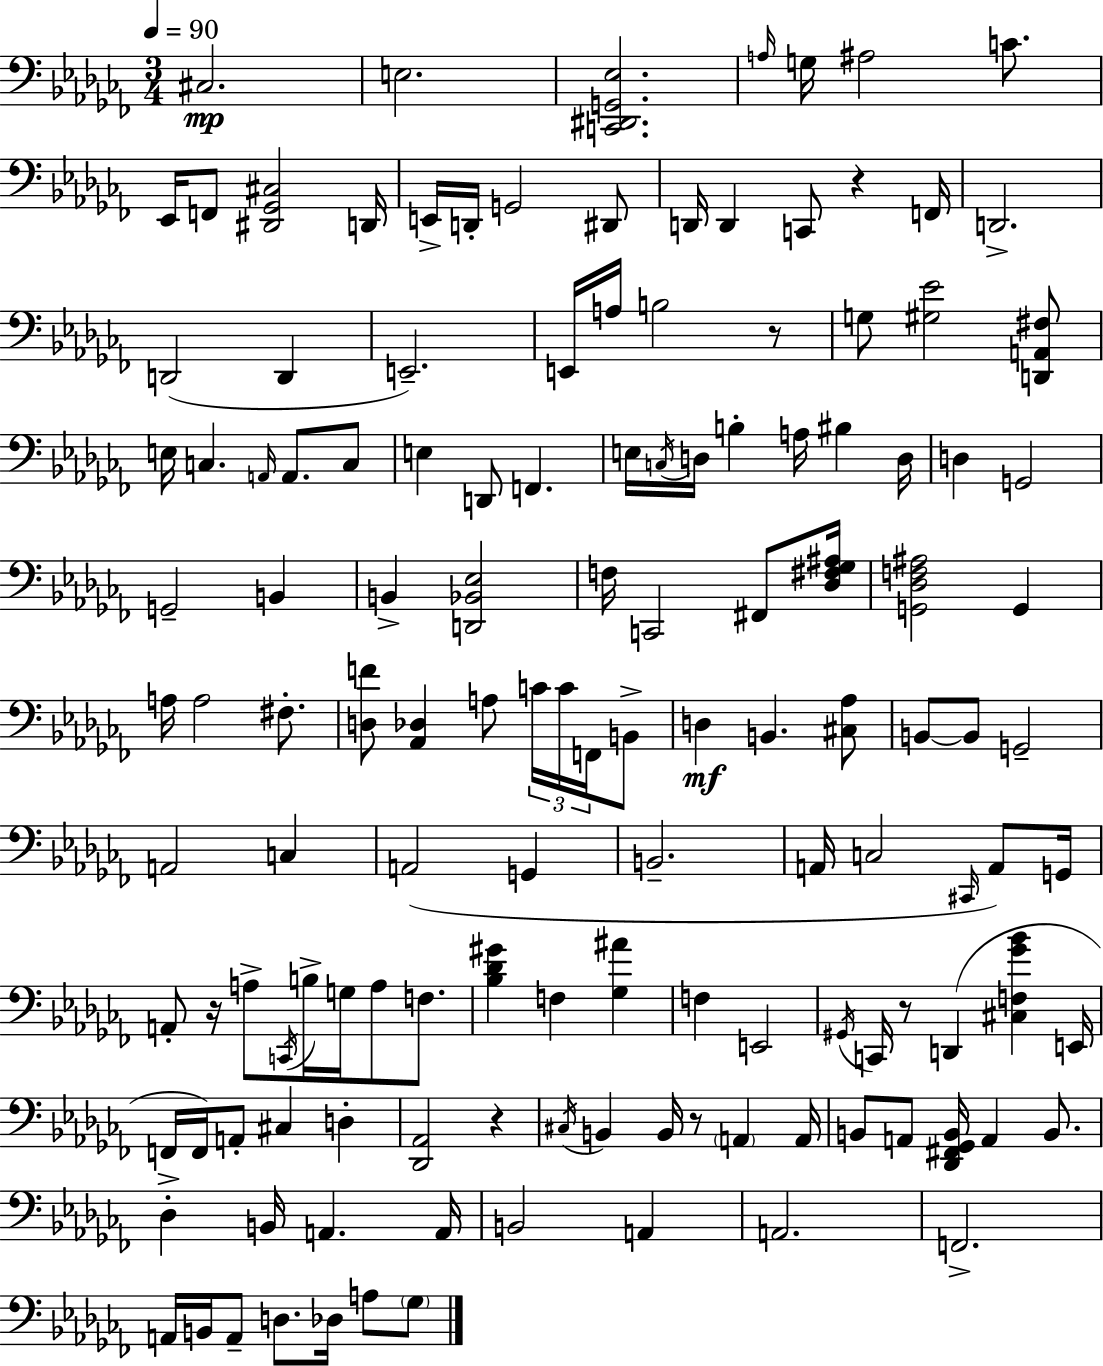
X:1
T:
M:3/4
L:1/8
Q:1/4=90
K:Abm clef=bass
!mp!^C,6 | =E,6 | [=C,,^D,,=G,,E,]6 | {=A,/2} =G,/2 ^A,4 =C3/2 |
E,,/2 =F,, [^D,,G,,^C,]4 =D,,/2 | !accent!=E,,/2 .=D,,/2 =G,,4 ^D,, | =D,,/2 =D,,2 =C,, z2 =F,,/2 | !accent!=D,,6 |
(=D,,4 =D,,2 | !tenuto!=E,,6) | =E,,/2 =A,/2 =B,4 z | =G, [^G,E]4 [=D,,=A,,^F,] |
=E,/2 =C,3 {=A,,/2} =A,,3/2 =C, | =E,2 =D,, =F,,3 | =E,/2 {/=C,/2} =D,/2 .=B,2 =A,/2 ^B,2 =D,/2 | =D,2 =G,,4 |
!tenuto!=G,,4 =B,,2 | !accent!=B,,2 [=D,,_B,,E,]4 | =F,/2 =C,,4 ^F,, [D,^F,G,^A,]/2 | [=G,,D,=F,^A,]4 =G,,2 |
=A,/2 =A,4 .^F,3/2 | [=D,=F] [A,,_D,]2 =A, (3=C/2 =C/2 =F,,/2 !accent!=B,, | !mf!=D,2 =B,,3 [^C,A,] | =B,,- =B,, !tenuto!=G,,4 |
=A,,4 =C,2 | (=A,,4 =G,,2 | !tenuto!=B,,6 | =A,,/2 =C,4 {^C,,/2} =A,,) =G,,/2 |
.=A,, z/2 !accent!=A, {/=C,,/2} !accent!=B,/2 =G,/2 =A, =F,3/2 | [B,D^G]2 =F,2 [_G,^A]2 | =F,2 =E,,4 | {/^G,,/2} =C,,/2 z (=D,,2 [^C,=F,_GB]2 =E,,/2 |
!accent!=F,,/2 =F,,/2) .=A,, ^C,2 .=D,2 | [D,,A,,]4 z2 | {/^C,/2} =B,,2 =B,,/2 z =A,,2 =A,,/2 | =B,, =A,, [D,,^F,,G,,=B,,]/2 =A,,2 =B,,3/2 |
.D,2 =B,,/2 =A,,3 =A,,/2 | =B,,4 =A,,2 | =A,,6 | !accent!=F,,6 |
=A,,/2 =B,,/2 !tenuto!=A,, =D,3/2 _D,/2 =A, G, |]